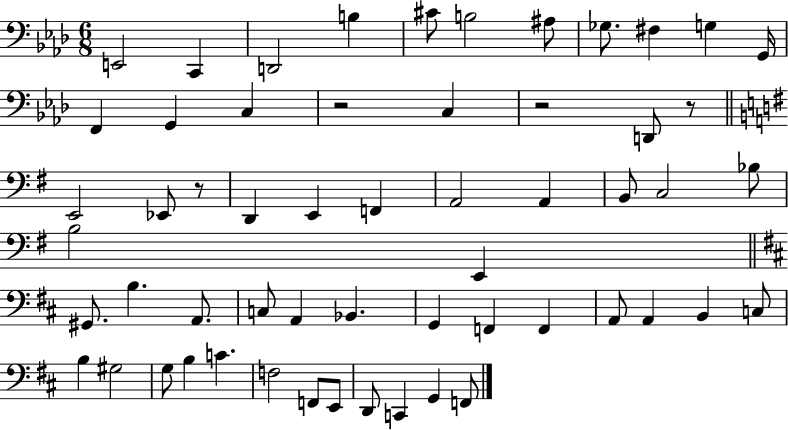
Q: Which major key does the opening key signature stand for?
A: Ab major